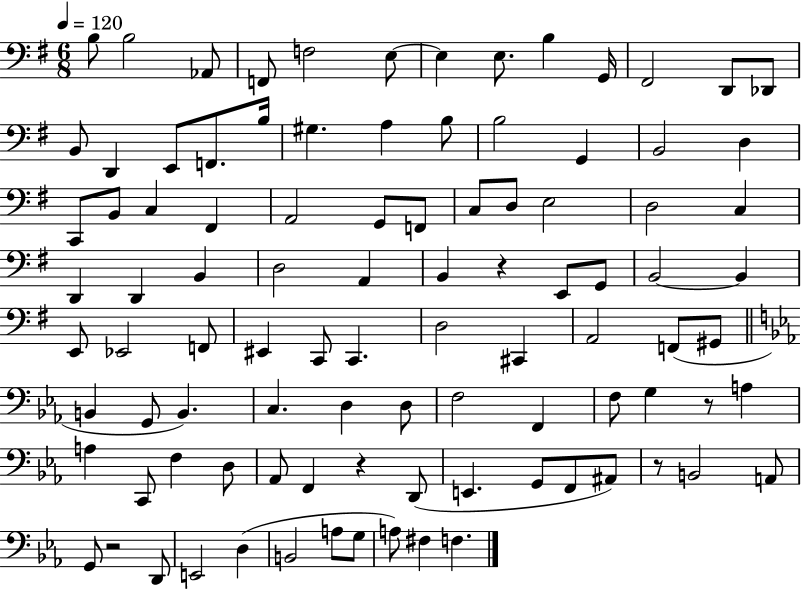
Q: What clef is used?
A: bass